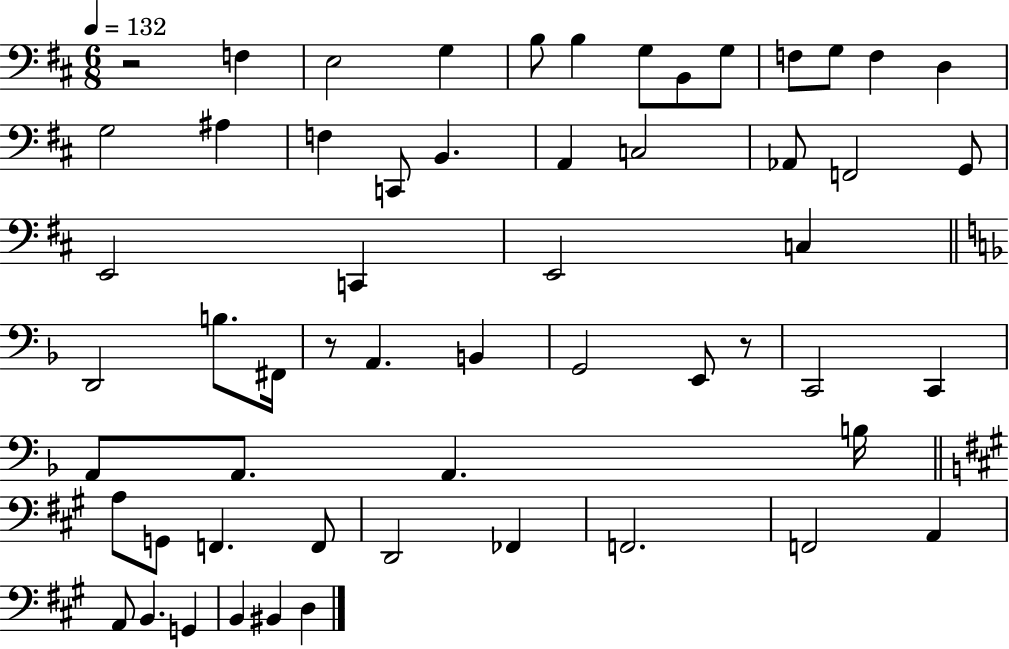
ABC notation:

X:1
T:
M:6/8
L:1/8
Q:1/4=132
K:D clef=bass
z4 =F,2 | E,4 G,2 | B, B,2 G, B,, G, | =F, G, =F,2 D,2 |
G,4 ^A,2 | =F,2 =C,, B,,3 | A,,2 =C,4 | _A,, =F,,4 G,, |
E,,4 =C,,2 | E,,4 =C,2 ||
K:F clef=bass
D,,4 =B,3/2 ^F,,/2 | z A,,3 =B,,2 | G,,4 E,, z | C,,4 C,,2 |
A,, A,,3/2 A,,3 =B,/2 ||
K:A clef=bass
A, =G,, =F,,3 =F,, | D,,4 _F,,2 | =F,,6 | =F,,4 A,,2 |
A,, B,,3 =G,,2 | B,,2 ^B,,2 D,2 |]